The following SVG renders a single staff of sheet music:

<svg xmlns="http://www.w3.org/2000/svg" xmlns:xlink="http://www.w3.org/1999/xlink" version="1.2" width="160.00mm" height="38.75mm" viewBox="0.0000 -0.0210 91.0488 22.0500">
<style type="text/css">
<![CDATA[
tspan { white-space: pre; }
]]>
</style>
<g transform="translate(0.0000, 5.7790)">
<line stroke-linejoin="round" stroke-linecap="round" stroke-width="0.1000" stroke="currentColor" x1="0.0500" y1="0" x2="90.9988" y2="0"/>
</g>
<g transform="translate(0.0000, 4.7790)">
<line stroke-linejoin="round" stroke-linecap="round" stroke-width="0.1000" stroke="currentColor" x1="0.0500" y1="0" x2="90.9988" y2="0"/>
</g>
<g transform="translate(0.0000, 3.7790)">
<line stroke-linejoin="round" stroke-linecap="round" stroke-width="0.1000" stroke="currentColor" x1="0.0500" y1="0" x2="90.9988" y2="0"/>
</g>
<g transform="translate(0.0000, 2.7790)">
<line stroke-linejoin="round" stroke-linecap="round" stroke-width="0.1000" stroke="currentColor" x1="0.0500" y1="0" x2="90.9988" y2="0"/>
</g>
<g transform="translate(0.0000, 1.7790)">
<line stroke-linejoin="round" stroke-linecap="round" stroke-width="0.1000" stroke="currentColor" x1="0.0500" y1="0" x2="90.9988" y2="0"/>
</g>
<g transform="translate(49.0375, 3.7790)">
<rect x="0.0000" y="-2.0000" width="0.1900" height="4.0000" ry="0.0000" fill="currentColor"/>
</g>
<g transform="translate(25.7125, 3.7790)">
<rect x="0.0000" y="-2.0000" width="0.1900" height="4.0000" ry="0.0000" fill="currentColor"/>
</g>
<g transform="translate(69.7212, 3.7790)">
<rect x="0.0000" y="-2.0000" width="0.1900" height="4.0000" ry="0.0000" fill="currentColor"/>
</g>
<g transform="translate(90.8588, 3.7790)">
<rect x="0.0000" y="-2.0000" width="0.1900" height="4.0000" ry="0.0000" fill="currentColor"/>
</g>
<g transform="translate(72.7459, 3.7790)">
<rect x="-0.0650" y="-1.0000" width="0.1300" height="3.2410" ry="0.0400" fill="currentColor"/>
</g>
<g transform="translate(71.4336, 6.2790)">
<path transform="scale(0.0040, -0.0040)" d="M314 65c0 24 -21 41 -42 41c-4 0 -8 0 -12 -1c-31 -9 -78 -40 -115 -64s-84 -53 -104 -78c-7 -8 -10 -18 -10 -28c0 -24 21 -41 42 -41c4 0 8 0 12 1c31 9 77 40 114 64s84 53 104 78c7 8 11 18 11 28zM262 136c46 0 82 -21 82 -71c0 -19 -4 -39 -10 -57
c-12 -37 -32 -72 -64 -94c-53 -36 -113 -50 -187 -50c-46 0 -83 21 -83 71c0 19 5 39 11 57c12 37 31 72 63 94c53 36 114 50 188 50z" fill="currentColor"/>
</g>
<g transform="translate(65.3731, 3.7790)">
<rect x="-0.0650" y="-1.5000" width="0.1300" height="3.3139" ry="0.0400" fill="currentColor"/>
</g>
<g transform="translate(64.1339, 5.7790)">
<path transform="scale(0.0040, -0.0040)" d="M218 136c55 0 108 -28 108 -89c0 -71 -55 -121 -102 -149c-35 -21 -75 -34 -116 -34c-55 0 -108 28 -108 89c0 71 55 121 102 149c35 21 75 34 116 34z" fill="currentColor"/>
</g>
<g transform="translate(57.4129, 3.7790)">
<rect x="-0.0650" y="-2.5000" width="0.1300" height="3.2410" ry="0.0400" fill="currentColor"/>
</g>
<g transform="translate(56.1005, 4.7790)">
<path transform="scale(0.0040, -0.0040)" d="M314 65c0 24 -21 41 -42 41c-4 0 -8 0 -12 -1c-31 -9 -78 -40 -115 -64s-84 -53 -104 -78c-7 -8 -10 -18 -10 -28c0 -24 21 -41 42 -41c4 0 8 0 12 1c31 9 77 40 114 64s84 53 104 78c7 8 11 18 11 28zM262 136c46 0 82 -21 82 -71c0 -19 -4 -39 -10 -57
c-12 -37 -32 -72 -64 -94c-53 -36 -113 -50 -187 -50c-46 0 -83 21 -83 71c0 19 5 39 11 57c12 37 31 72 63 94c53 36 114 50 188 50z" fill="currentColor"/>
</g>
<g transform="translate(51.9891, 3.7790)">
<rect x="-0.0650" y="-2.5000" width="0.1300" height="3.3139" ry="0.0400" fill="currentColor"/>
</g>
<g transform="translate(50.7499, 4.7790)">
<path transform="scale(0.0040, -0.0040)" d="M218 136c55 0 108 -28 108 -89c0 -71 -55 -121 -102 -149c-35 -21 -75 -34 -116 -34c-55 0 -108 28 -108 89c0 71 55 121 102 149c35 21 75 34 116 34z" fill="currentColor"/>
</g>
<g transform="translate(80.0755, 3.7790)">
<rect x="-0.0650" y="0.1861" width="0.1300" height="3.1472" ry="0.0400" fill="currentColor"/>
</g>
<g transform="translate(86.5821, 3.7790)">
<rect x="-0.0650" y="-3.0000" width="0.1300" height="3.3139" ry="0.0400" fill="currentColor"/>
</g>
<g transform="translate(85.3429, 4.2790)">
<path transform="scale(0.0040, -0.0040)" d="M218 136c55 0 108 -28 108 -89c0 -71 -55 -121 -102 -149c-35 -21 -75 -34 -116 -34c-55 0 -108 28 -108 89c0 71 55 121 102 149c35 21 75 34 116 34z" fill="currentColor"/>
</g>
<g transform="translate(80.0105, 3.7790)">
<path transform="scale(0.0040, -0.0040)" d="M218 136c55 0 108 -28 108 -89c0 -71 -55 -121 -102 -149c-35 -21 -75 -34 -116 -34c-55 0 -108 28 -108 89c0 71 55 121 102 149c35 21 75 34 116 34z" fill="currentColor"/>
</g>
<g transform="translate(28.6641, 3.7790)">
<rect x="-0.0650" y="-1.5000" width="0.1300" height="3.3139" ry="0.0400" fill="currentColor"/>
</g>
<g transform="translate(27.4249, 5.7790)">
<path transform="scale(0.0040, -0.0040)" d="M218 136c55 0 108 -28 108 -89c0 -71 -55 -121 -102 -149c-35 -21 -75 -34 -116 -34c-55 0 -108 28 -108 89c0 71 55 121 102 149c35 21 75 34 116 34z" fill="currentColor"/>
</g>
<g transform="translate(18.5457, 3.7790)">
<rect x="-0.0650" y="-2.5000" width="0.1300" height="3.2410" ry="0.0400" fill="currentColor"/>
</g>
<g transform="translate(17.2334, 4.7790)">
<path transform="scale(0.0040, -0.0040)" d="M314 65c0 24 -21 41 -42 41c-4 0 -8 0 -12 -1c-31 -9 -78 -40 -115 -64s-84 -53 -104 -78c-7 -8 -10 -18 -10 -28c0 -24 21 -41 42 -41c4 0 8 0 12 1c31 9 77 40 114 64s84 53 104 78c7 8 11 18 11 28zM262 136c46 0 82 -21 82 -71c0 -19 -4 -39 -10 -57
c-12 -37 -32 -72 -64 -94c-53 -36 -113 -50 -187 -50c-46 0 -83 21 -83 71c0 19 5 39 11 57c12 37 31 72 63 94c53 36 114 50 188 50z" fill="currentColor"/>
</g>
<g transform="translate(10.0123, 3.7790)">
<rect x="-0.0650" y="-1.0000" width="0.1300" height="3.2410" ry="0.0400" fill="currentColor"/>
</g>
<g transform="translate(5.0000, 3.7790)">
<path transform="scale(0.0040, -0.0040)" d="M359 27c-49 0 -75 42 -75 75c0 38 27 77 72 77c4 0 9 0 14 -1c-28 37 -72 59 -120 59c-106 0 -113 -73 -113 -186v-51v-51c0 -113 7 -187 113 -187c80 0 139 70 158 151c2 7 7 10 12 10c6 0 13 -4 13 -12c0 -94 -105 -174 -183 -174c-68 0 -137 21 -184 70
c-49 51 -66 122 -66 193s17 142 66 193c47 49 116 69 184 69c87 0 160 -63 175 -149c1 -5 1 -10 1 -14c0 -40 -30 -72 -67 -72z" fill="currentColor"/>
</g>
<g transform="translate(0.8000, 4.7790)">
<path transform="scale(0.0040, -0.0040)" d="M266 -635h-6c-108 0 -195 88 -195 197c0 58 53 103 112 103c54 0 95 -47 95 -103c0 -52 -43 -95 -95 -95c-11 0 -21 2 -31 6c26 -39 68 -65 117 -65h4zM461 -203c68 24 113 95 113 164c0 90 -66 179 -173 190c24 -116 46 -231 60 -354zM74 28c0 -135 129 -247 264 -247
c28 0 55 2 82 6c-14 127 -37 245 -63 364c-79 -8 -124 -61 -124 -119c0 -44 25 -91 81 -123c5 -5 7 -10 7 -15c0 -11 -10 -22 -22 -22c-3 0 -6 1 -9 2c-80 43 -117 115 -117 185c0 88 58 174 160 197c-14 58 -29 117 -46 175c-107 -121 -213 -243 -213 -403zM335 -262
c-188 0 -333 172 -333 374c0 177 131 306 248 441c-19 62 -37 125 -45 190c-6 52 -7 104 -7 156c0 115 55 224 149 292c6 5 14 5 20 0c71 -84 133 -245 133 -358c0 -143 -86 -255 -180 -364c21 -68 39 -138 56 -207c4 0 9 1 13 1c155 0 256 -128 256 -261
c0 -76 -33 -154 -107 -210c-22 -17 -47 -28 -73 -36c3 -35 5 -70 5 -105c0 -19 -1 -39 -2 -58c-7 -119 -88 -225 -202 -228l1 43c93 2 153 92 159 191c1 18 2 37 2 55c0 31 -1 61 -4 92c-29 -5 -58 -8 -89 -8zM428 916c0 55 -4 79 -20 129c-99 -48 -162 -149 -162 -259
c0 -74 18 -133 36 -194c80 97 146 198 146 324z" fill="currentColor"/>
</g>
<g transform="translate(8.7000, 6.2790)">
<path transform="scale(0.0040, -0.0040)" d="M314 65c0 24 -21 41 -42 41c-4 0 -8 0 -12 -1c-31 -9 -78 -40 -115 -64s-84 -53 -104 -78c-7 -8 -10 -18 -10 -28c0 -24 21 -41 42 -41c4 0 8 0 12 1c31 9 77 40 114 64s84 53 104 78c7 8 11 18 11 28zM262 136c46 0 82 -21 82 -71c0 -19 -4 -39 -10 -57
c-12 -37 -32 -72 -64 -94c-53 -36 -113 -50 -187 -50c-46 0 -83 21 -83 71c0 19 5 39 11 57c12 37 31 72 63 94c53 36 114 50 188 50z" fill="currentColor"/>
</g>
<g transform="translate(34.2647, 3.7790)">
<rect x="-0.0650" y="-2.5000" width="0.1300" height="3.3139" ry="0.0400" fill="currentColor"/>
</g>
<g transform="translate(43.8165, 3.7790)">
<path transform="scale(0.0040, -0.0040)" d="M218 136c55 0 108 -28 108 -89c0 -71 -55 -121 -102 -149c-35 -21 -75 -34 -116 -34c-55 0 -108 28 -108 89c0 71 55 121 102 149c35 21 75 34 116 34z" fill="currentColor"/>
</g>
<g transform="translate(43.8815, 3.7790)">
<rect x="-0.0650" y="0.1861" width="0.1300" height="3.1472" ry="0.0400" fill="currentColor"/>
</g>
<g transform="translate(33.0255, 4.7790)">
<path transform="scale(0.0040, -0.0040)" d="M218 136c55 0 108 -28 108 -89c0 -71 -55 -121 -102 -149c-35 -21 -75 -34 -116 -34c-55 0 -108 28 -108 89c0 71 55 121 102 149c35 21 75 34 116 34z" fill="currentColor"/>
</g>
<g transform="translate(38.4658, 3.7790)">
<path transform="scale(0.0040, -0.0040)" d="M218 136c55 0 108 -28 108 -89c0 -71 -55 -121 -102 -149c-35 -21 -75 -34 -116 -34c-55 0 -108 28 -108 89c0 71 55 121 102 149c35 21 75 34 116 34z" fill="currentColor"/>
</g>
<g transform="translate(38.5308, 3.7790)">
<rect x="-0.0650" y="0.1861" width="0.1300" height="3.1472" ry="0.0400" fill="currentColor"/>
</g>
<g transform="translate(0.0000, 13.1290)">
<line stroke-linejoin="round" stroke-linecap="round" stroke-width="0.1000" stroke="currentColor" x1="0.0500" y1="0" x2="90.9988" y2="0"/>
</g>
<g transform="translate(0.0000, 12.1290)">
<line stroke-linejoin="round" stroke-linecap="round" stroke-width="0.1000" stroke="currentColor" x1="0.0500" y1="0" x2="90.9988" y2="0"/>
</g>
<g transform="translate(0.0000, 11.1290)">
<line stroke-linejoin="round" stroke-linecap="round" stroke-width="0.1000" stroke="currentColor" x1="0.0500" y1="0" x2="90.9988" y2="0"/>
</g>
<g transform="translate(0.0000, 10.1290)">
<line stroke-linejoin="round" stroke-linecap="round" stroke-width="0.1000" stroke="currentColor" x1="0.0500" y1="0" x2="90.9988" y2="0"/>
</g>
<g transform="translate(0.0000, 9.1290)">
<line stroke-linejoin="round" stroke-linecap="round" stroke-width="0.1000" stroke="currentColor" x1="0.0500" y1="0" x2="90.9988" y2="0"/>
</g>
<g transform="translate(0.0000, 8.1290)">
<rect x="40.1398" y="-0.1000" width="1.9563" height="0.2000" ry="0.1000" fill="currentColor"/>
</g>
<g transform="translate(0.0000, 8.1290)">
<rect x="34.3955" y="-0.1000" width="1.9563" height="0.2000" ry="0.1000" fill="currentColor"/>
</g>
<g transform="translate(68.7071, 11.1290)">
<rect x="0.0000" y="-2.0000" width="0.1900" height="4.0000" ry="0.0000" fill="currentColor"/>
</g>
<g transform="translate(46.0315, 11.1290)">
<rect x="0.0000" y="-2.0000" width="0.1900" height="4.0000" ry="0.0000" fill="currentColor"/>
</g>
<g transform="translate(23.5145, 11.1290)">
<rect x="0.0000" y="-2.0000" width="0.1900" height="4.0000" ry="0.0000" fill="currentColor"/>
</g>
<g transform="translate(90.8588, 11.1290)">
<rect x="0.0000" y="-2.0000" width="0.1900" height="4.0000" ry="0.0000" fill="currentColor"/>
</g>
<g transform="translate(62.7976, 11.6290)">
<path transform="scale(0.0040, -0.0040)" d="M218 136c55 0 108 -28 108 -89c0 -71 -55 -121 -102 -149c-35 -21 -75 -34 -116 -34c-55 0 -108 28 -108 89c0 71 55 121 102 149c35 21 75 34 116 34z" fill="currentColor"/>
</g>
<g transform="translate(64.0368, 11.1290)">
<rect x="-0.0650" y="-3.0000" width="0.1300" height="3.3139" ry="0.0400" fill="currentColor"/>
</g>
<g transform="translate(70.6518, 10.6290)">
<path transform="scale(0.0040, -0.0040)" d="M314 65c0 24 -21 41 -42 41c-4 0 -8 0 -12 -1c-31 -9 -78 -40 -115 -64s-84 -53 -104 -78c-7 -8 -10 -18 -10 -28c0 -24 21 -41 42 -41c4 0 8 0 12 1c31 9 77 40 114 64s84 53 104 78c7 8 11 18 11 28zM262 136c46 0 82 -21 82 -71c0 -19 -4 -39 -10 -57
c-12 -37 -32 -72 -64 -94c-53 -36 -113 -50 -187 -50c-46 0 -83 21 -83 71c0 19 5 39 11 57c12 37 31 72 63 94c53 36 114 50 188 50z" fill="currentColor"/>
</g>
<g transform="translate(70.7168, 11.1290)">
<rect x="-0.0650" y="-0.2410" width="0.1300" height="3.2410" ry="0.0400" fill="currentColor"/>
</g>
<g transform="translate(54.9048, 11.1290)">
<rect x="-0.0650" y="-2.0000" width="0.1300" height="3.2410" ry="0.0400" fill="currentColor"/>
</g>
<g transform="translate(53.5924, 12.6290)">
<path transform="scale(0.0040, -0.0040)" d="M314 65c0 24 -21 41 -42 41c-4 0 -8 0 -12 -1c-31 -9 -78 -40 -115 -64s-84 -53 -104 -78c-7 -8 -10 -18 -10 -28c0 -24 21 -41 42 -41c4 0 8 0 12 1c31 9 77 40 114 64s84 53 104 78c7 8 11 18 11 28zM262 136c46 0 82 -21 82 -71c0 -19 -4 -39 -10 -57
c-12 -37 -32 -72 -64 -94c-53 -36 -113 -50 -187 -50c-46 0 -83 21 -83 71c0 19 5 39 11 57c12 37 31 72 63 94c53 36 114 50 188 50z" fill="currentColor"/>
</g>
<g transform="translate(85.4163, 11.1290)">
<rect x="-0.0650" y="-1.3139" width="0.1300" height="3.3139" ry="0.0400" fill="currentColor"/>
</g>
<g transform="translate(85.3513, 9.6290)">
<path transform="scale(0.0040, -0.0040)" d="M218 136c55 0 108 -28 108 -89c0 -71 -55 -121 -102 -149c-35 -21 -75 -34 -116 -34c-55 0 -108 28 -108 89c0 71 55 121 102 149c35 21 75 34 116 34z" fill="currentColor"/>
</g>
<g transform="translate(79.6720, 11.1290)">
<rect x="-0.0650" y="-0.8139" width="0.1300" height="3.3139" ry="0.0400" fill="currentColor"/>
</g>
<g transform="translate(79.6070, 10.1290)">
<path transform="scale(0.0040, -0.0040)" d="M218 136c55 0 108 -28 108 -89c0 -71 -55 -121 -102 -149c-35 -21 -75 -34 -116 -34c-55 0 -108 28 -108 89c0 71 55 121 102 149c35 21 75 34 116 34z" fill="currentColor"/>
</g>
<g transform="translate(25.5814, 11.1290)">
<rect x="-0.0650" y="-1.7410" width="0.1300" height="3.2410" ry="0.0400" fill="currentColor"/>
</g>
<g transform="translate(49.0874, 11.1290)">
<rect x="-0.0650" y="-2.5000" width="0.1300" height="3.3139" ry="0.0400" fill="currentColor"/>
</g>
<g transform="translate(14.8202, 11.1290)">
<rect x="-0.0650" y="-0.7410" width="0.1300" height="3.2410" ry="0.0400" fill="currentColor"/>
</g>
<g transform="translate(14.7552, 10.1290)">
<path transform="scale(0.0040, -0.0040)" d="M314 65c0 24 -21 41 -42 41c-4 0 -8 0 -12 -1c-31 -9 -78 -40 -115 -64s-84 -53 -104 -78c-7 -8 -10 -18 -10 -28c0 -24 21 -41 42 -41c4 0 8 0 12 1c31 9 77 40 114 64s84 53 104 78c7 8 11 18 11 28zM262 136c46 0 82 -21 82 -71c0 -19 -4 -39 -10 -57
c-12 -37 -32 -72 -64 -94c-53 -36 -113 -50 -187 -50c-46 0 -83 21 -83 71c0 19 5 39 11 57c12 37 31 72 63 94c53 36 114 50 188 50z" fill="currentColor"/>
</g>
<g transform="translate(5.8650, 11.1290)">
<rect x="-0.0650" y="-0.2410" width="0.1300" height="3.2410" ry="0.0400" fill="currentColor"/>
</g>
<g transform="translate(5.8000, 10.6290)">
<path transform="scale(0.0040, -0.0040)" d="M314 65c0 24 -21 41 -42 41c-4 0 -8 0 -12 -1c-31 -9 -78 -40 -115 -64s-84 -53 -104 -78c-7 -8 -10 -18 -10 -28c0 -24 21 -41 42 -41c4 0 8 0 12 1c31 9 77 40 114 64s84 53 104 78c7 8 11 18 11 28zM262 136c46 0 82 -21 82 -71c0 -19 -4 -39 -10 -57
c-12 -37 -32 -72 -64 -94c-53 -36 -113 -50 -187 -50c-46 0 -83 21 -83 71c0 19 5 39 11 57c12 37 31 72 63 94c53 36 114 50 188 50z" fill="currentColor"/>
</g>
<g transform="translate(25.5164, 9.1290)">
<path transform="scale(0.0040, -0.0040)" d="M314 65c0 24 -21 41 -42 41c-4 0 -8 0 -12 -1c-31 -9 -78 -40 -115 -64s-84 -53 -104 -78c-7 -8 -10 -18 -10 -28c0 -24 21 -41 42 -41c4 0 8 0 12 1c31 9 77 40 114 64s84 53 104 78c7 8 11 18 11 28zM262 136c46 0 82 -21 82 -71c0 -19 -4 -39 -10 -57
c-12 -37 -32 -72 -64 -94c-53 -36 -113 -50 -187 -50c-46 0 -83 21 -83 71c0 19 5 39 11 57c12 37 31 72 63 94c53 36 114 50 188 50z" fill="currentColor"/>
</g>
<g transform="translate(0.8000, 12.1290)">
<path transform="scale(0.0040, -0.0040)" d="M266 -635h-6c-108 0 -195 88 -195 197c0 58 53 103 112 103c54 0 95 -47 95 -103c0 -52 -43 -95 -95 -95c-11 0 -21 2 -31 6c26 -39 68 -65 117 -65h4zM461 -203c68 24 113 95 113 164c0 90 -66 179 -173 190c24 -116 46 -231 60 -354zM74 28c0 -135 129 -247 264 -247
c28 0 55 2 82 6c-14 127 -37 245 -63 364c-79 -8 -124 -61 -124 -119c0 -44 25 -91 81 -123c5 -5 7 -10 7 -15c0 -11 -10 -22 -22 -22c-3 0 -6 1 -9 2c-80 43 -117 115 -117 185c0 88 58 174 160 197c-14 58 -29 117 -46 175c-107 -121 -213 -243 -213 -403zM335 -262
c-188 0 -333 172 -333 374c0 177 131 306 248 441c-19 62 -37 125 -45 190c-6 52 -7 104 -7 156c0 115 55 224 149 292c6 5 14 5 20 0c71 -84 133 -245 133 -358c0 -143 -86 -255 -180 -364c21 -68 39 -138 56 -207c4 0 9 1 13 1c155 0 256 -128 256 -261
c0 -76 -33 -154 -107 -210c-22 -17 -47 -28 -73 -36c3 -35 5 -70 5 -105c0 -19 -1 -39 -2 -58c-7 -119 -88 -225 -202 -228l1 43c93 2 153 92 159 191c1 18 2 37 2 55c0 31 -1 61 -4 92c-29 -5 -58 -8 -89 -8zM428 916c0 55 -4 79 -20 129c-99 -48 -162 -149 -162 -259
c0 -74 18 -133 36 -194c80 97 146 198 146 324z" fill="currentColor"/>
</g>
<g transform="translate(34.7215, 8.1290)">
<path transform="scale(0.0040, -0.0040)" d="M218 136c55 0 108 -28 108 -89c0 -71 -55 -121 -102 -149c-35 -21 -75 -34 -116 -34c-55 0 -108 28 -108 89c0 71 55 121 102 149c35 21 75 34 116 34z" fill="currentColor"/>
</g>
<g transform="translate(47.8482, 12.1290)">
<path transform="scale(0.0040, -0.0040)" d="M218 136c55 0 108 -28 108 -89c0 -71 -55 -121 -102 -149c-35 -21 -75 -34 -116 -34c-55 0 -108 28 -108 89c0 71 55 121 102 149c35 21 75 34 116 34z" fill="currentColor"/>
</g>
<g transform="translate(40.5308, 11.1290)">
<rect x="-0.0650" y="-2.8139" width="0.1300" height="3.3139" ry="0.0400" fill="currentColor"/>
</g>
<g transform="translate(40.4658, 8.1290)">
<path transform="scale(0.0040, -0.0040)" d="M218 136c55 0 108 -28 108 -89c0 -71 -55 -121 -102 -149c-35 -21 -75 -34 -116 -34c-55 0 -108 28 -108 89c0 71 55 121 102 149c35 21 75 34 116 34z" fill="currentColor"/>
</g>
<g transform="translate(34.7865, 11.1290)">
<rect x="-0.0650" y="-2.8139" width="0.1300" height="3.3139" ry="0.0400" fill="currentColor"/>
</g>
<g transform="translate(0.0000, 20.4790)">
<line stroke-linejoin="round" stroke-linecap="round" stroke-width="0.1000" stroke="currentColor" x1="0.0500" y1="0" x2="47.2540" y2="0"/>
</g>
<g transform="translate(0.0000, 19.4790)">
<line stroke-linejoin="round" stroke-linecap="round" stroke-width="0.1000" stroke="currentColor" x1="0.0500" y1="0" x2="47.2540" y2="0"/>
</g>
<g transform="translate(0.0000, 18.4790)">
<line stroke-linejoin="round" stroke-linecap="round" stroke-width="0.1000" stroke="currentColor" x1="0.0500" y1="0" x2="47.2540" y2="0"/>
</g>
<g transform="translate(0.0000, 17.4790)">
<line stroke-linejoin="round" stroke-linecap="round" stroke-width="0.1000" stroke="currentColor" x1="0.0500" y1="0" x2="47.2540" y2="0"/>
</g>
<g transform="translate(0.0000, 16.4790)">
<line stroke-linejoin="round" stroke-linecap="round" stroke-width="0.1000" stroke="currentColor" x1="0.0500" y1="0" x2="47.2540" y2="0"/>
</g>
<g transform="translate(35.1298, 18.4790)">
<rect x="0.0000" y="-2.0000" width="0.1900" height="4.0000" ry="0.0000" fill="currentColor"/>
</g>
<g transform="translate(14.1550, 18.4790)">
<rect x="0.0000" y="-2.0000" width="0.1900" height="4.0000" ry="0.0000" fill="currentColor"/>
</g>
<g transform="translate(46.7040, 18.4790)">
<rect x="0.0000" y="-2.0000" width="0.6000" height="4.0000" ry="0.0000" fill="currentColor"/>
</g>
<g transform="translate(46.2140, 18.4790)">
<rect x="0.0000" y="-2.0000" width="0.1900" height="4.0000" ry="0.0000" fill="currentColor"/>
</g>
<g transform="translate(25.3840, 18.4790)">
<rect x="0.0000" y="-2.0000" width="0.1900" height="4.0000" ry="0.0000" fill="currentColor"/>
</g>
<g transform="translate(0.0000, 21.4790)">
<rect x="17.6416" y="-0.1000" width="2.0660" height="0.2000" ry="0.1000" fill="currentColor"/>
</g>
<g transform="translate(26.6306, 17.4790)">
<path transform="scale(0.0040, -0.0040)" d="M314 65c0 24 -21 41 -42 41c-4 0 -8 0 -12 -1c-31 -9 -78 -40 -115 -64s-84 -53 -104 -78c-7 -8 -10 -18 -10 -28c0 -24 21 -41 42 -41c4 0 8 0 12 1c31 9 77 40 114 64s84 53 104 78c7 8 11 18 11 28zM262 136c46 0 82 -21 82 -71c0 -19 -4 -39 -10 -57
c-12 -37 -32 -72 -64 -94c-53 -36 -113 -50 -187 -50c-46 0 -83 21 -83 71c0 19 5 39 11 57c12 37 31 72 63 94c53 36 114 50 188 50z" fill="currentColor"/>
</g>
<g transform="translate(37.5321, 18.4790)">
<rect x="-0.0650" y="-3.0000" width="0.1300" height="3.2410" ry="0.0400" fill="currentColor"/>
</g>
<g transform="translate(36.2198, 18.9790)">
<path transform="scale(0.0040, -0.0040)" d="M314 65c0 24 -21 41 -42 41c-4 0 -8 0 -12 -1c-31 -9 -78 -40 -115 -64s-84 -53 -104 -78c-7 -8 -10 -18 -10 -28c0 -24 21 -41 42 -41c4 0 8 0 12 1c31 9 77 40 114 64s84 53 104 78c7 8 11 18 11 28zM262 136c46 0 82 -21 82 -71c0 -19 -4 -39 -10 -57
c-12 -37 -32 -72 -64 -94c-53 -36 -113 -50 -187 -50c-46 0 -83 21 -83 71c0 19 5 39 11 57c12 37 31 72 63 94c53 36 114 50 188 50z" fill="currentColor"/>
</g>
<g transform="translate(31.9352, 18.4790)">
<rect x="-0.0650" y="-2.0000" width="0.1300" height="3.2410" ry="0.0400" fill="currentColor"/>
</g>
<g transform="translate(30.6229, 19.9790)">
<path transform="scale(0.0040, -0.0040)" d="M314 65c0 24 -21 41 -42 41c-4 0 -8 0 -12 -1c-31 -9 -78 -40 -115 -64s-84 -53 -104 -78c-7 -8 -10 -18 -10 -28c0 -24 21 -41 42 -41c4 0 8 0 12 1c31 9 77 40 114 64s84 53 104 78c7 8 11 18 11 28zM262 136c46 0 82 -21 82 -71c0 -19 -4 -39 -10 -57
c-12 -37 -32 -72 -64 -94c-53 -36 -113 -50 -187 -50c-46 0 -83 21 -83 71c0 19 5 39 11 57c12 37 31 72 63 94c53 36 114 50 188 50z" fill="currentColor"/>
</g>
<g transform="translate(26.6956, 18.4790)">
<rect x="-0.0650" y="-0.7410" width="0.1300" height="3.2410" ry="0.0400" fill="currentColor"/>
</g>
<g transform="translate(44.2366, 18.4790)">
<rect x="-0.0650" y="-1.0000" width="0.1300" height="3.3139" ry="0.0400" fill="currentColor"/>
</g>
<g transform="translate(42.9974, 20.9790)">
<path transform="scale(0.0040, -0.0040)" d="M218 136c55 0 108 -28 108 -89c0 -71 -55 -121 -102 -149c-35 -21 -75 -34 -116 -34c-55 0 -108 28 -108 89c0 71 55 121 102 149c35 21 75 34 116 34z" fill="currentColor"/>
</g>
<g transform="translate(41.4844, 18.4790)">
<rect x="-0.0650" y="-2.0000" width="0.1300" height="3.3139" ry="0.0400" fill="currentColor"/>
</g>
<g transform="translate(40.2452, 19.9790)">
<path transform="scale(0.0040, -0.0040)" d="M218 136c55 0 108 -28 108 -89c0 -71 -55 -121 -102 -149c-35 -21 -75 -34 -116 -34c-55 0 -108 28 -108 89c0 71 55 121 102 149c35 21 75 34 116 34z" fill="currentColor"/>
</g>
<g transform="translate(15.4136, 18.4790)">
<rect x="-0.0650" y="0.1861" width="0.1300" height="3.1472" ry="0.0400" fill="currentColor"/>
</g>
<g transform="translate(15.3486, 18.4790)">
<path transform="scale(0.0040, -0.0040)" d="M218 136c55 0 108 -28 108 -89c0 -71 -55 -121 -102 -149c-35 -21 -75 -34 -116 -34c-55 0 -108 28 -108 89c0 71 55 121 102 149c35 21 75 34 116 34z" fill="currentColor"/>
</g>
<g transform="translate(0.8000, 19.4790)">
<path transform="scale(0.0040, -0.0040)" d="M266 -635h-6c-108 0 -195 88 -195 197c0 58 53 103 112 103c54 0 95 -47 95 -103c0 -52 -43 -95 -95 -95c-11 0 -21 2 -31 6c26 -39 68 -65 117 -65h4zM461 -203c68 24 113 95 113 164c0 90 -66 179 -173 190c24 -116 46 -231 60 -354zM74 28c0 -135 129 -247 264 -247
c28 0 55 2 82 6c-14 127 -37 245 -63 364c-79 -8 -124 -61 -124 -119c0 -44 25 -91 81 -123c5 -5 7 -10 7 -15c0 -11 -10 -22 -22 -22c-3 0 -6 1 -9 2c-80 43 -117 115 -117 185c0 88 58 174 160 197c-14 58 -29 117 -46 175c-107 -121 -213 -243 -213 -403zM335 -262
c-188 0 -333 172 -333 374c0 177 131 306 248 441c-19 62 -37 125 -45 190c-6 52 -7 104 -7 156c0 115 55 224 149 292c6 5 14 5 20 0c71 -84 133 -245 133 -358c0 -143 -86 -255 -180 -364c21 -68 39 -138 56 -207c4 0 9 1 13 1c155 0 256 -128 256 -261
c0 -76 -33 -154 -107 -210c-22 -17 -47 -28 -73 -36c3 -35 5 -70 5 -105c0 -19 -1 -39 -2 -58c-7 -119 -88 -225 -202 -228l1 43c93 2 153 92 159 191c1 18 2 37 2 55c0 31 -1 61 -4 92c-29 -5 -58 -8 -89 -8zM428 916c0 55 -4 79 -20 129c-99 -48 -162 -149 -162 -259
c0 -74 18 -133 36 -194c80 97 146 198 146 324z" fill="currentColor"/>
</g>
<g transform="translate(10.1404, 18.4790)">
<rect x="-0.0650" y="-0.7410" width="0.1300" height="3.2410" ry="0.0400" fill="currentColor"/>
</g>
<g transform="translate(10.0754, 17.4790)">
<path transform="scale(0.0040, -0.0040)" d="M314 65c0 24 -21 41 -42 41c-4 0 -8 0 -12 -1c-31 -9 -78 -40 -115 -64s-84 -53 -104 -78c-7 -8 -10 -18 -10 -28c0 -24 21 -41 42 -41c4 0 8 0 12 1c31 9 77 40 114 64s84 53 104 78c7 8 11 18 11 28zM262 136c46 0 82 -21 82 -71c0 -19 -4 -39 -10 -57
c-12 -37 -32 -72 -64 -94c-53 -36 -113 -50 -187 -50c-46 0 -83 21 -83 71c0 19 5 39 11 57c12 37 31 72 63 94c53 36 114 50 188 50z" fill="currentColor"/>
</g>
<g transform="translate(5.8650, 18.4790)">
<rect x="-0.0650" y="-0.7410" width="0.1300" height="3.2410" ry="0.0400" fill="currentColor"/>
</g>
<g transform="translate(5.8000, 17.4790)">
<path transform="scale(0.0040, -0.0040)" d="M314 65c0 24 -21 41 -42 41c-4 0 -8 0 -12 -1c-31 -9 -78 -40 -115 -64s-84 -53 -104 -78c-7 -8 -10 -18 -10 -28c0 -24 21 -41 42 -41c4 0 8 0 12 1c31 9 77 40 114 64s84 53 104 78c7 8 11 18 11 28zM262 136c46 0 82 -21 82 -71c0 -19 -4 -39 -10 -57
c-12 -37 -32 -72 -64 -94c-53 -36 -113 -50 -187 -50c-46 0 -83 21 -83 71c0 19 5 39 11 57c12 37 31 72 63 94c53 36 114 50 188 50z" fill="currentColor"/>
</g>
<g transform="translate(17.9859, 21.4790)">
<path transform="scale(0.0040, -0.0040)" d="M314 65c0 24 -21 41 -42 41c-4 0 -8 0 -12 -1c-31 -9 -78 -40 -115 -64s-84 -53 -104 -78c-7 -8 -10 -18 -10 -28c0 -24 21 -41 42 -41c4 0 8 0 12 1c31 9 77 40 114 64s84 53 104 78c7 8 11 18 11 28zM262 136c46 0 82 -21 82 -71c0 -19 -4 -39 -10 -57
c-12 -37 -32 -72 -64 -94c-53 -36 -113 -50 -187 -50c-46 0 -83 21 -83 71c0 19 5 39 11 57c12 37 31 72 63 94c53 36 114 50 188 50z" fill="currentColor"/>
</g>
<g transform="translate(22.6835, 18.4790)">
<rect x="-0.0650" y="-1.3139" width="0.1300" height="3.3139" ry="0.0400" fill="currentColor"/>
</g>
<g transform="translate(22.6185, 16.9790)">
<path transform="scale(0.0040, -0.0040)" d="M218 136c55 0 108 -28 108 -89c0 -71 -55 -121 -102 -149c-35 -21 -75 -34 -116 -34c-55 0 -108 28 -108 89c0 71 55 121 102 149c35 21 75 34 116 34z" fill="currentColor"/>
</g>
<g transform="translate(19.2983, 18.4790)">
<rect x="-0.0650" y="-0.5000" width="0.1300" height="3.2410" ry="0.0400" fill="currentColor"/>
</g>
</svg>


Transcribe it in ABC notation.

X:1
T:
M:C
L:1/8
K:C
D4 G4 | E2 G2 B2 B2 | G2 G4 E2 | D4 B2 A2 |
c4 d4 | f4 a2 a2 | G2 F4 A2 | c4 d2 e2 |
d4 d4 | B2 C4 e2 | d4 F4 | A4 F2 D2 |]